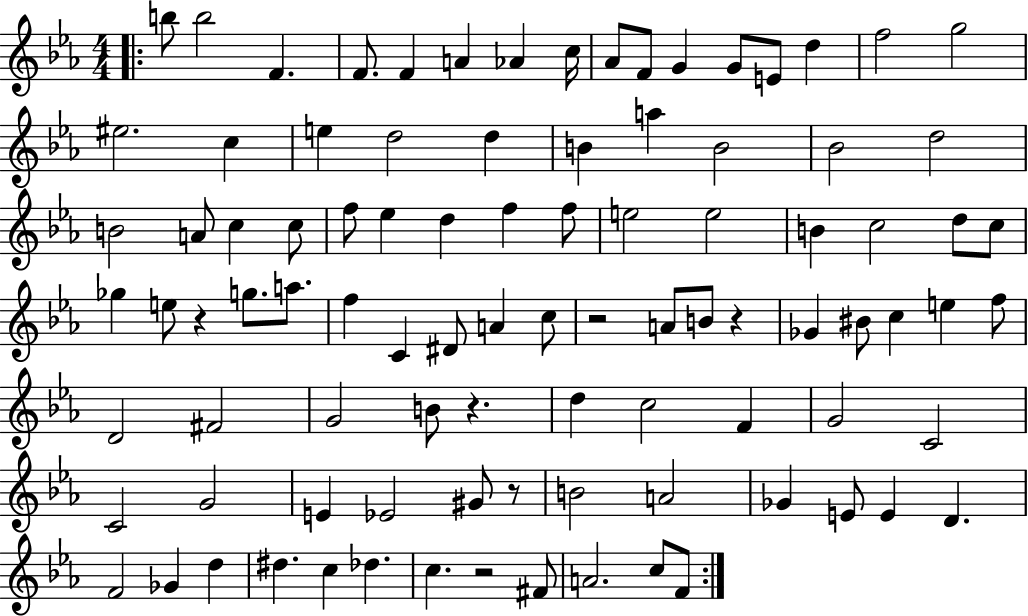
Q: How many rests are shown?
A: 6